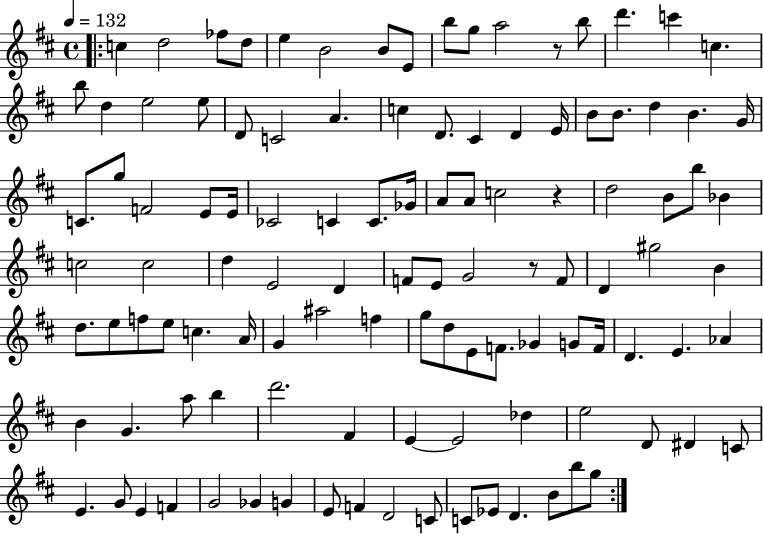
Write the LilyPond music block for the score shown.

{
  \clef treble
  \time 4/4
  \defaultTimeSignature
  \key d \major
  \tempo 4 = 132
  \repeat volta 2 { \bar ".|:" c''4 d''2 fes''8 d''8 | e''4 b'2 b'8 e'8 | b''8 g''8 a''2 r8 b''8 | d'''4. c'''4 c''4. | \break b''8 d''4 e''2 e''8 | d'8 c'2 a'4. | c''4 d'8. cis'4 d'4 e'16 | b'8 b'8. d''4 b'4. g'16 | \break c'8. g''8 f'2 e'8 e'16 | ces'2 c'4 c'8. ges'16 | a'8 a'8 c''2 r4 | d''2 b'8 b''8 bes'4 | \break c''2 c''2 | d''4 e'2 d'4 | f'8 e'8 g'2 r8 f'8 | d'4 gis''2 b'4 | \break d''8. e''8 f''8 e''8 c''4. a'16 | g'4 ais''2 f''4 | g''8 d''8 e'8 f'8. ges'4 g'8 f'16 | d'4. e'4. aes'4 | \break b'4 g'4. a''8 b''4 | d'''2. fis'4 | e'4~ e'2 des''4 | e''2 d'8 dis'4 c'8 | \break e'4. g'8 e'4 f'4 | g'2 ges'4 g'4 | e'8 f'4 d'2 c'8 | c'8 ees'8 d'4. b'8 b''8 g''8 | \break }
}